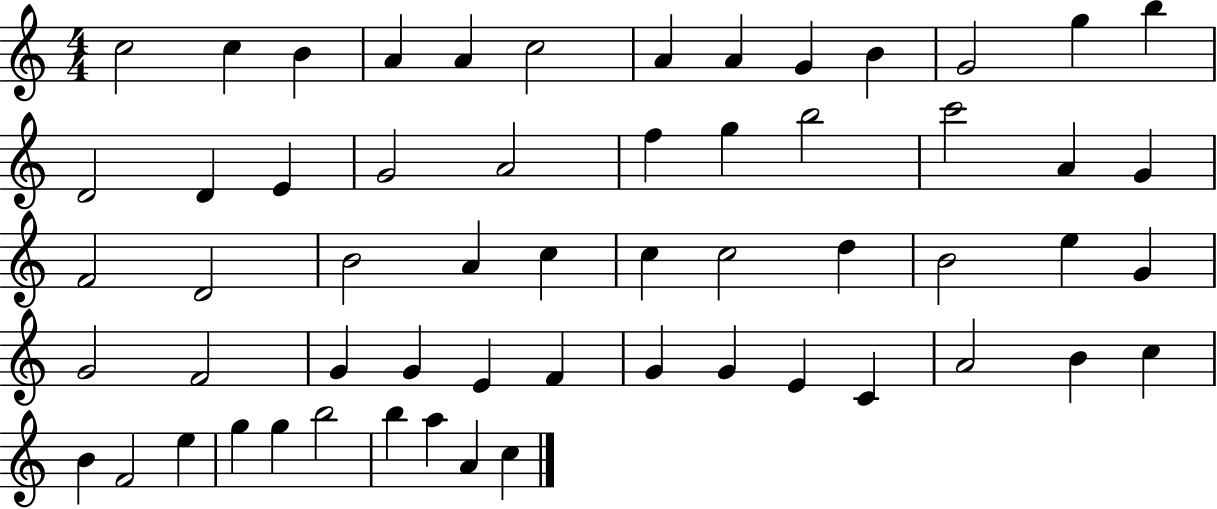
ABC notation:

X:1
T:
M:4/4
L:1/8
K:C
c4 c2 B2 | A2 A2 c4 | A2 A2 G2 B2 | G4 g2 b2 |
D4 D2 E2 | G4 A4 | f2 g2 b4 | c'4 A2 G2 |
F4 D4 | B4 A2 c2 | c2 c4 d2 | B4 e2 G2 |
G4 F4 | G2 G2 E2 F2 | G2 G2 E2 C2 | A4 B2 c2 |
B2 F4 e2 | g2 g2 b4 | b2 a2 A2 c2 |]